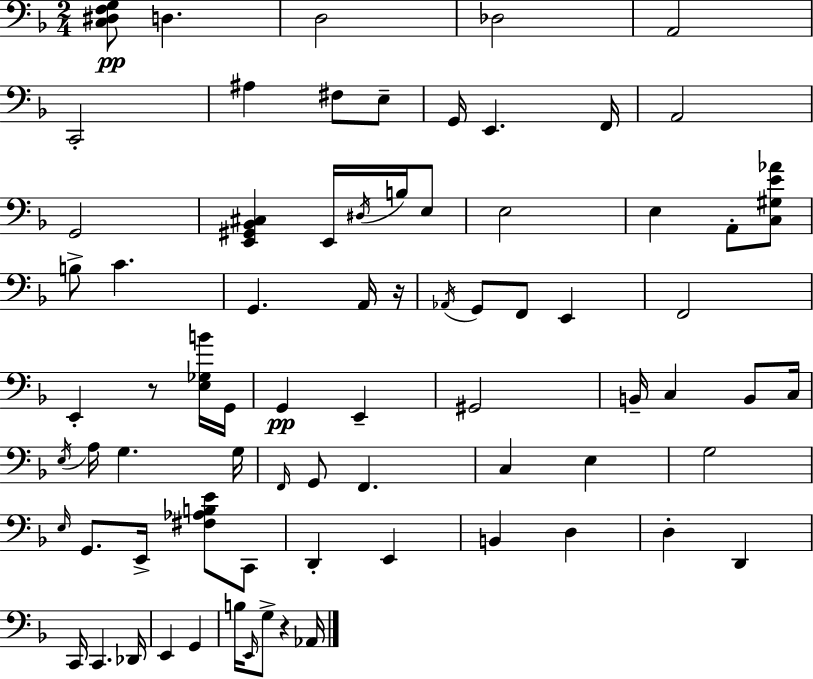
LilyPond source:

{
  \clef bass
  \numericTimeSignature
  \time 2/4
  \key f \major
  <c dis f g>8\pp d4. | d2 | des2 | a,2 | \break c,2-. | ais4 fis8 e8-- | g,16 e,4. f,16 | a,2 | \break g,2 | <e, gis, bes, cis>4 e,16 \acciaccatura { dis16 } b16 e8 | e2 | e4 a,8-. <c gis e' aes'>8 | \break b8-> c'4. | g,4. a,16 r16 | \acciaccatura { aes,16 } g,8 f,8 e,4 | f,2 | \break e,4-. r8 <e ges b'>16 g,16 | g,4\pp e,4-- | gis,2 | b,16-- c4 b,8 c16 | \break \acciaccatura { e16 } a16 g4. g16 | \grace { f,16 } g,8 f,4. | c4 e4 | g2 | \break \grace { e16 } g,8. e,16-> <fis aes b e'>8 c,8 | d,4-. e,4 | b,4 d4 | d4-. d,4 | \break c,16 c,4. des,16 | e,4 g,4 | b16 \grace { e,16 } g8-> r4 aes,16 | \bar "|."
}